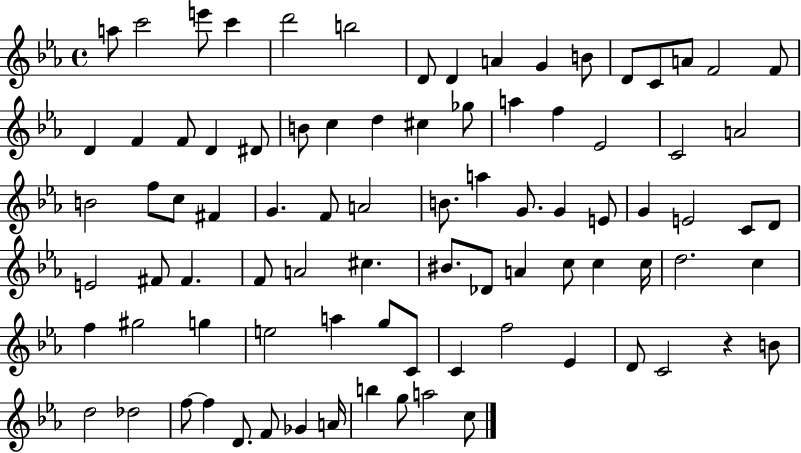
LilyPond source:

{
  \clef treble
  \time 4/4
  \defaultTimeSignature
  \key ees \major
  a''8 c'''2 e'''8 c'''4 | d'''2 b''2 | d'8 d'4 a'4 g'4 b'8 | d'8 c'8 a'8 f'2 f'8 | \break d'4 f'4 f'8 d'4 dis'8 | b'8 c''4 d''4 cis''4 ges''8 | a''4 f''4 ees'2 | c'2 a'2 | \break b'2 f''8 c''8 fis'4 | g'4. f'8 a'2 | b'8. a''4 g'8. g'4 e'8 | g'4 e'2 c'8 d'8 | \break e'2 fis'8 fis'4. | f'8 a'2 cis''4. | bis'8. des'8 a'4 c''8 c''4 c''16 | d''2. c''4 | \break f''4 gis''2 g''4 | e''2 a''4 g''8 c'8 | c'4 f''2 ees'4 | d'8 c'2 r4 b'8 | \break d''2 des''2 | f''8~ f''4 d'8. f'8 ges'4 a'16 | b''4 g''8 a''2 c''8 | \bar "|."
}